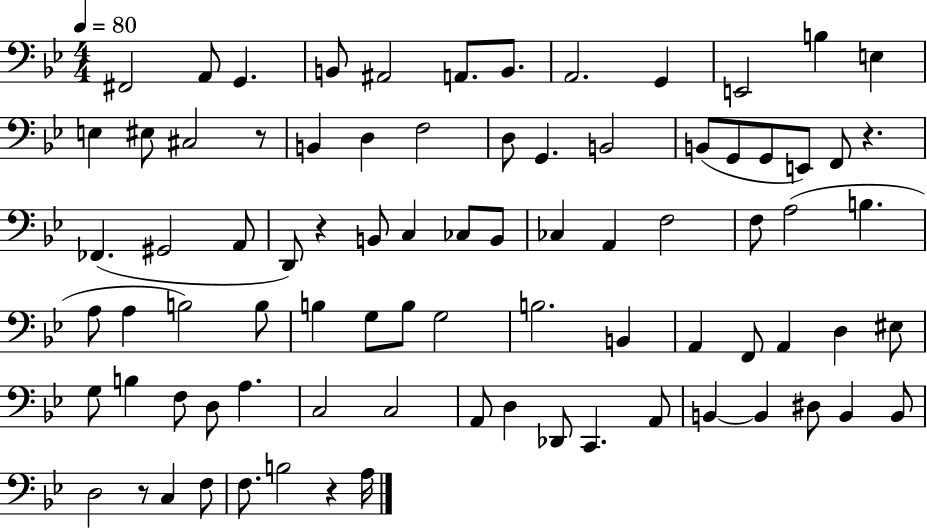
X:1
T:
M:4/4
L:1/8
Q:1/4=80
K:Bb clef=bass
^F,,4 A,, G,,3 | =B,, ^A,,4 =A,,3/2 =B,,3/2 | A,,6 G,,2 | =E,,4 =B,2 =E,2 |
=E,2 ^E, ^C,4 z | =B,,2 D,2 F,4 | D, G,,3 =B,,4 | (=B,, G,, G,, =E,,) F,, z3 |
(_F,,3 ^G,,4 A,, | D,,) z2 =B,, C,2 _C, =B,, | _C,2 A,,2 F,4 | F, (A,4 =B,3 |
A, A,2 =B,4) =B, | =B,2 G, =B, G,4 | =B,6 =B,,2 | A,,2 F,, A,,2 D,2 ^E, |
G, =B,2 F, D, A,3 | C,4 C,4 | A,, D,2 _D,, C,,3 A,, | =B,,2- =B,,2 ^D, =B,,2 =B,, |
D,4 z C,2 F, | F,3/2 =B,4 z2 A,/2 |]